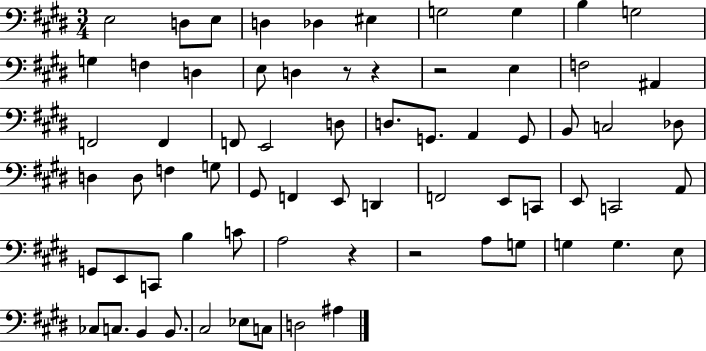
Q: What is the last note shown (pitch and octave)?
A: A#3